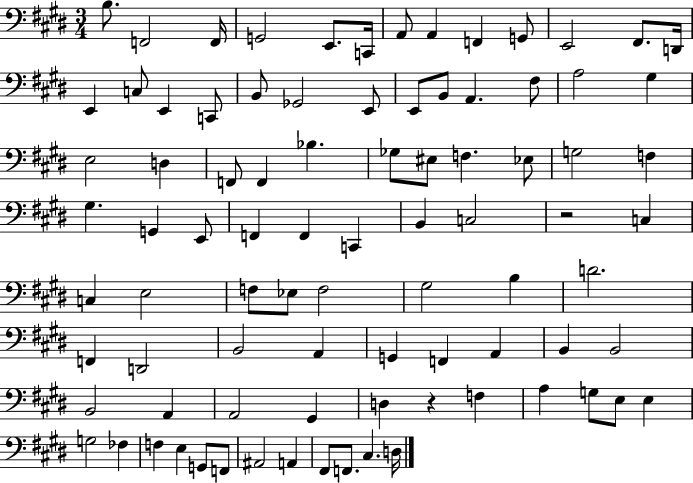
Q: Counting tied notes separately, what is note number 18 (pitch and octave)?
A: B2